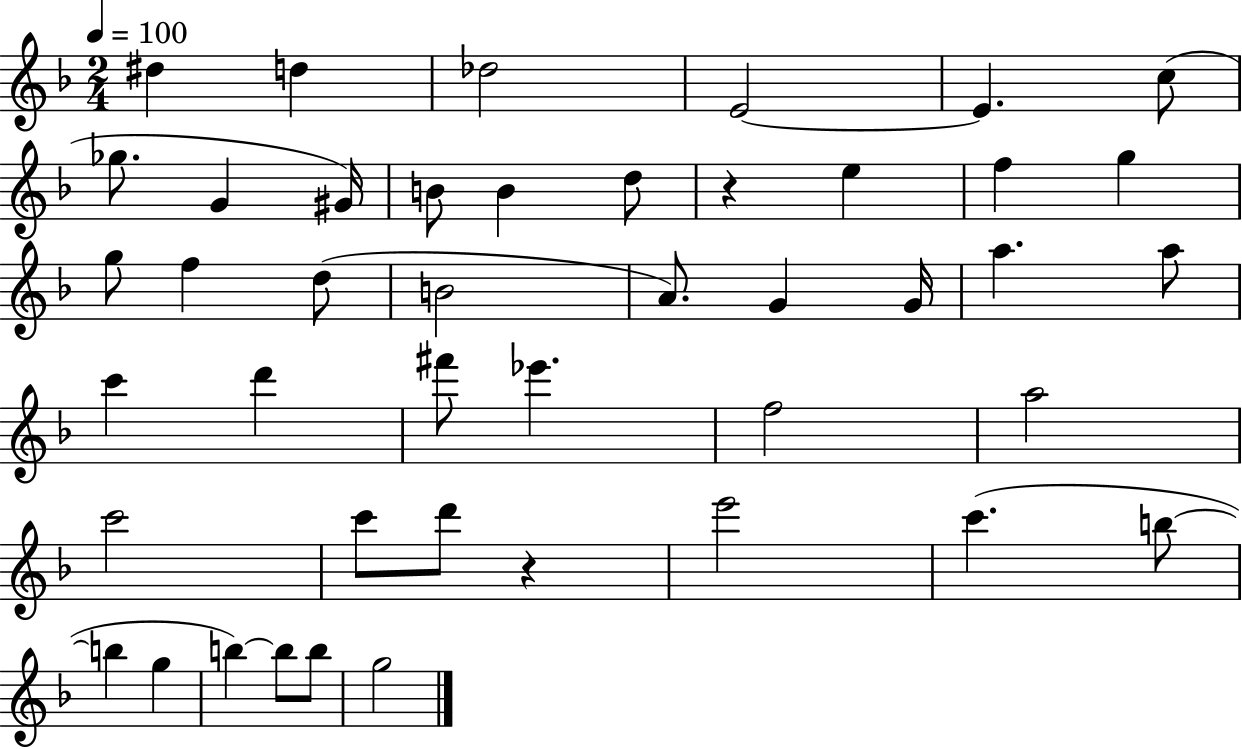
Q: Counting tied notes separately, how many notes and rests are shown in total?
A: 44